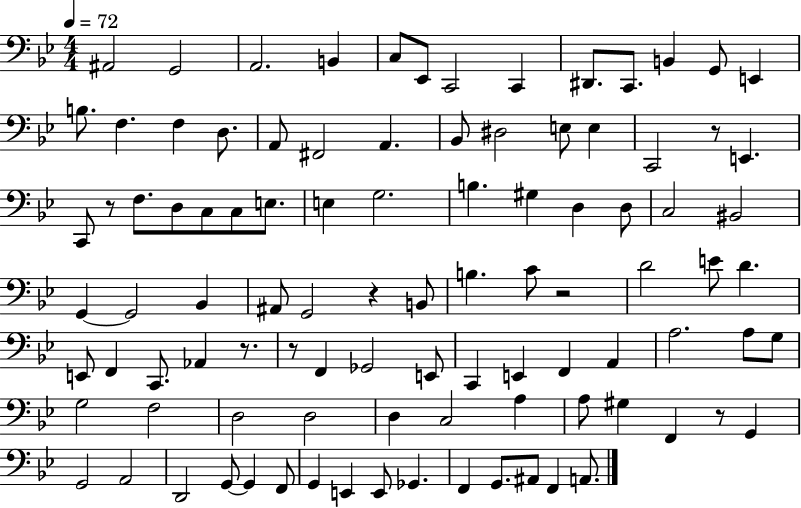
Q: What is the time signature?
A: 4/4